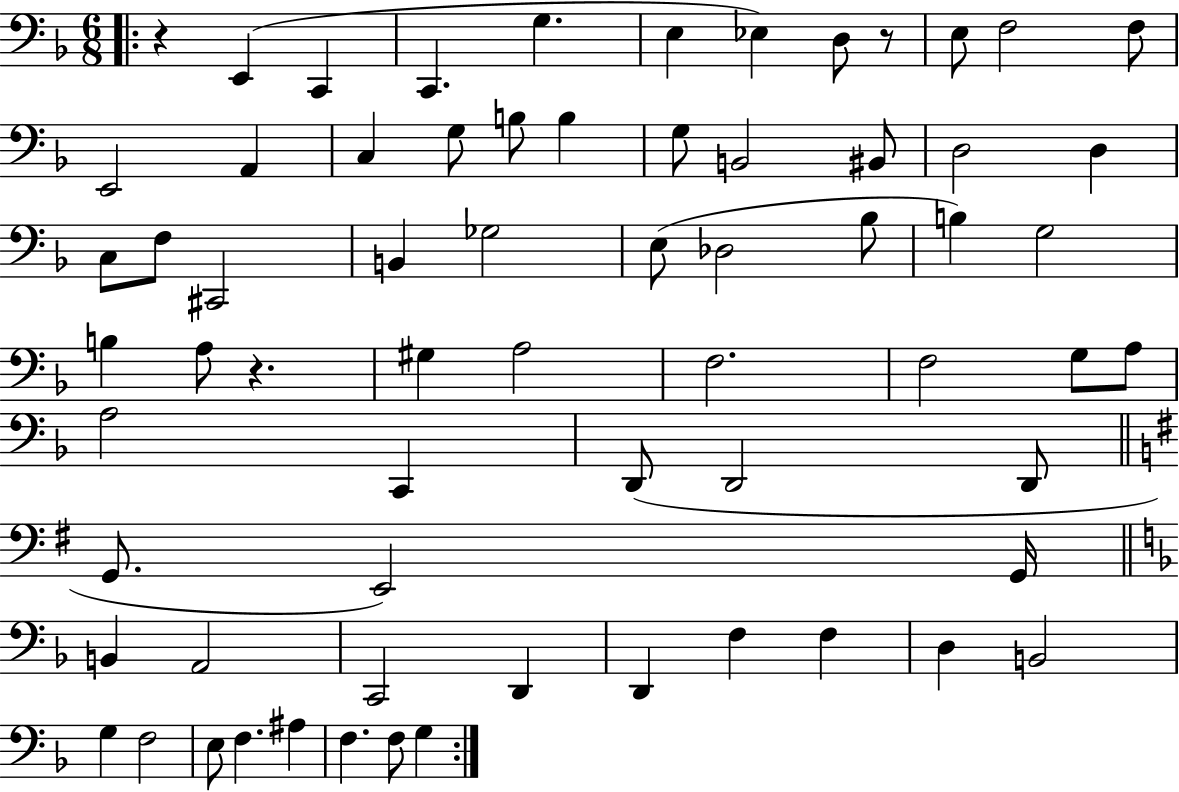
{
  \clef bass
  \numericTimeSignature
  \time 6/8
  \key f \major
  \repeat volta 2 { \bar ".|:" r4 e,4( c,4 | c,4. g4. | e4 ees4) d8 r8 | e8 f2 f8 | \break e,2 a,4 | c4 g8 b8 b4 | g8 b,2 bis,8 | d2 d4 | \break c8 f8 cis,2 | b,4 ges2 | e8( des2 bes8 | b4) g2 | \break b4 a8 r4. | gis4 a2 | f2. | f2 g8 a8 | \break a2 c,4 | d,8( d,2 d,8 | \bar "||" \break \key g \major g,8. e,2) g,16 | \bar "||" \break \key d \minor b,4 a,2 | c,2 d,4 | d,4 f4 f4 | d4 b,2 | \break g4 f2 | e8 f4. ais4 | f4. f8 g4 | }
}